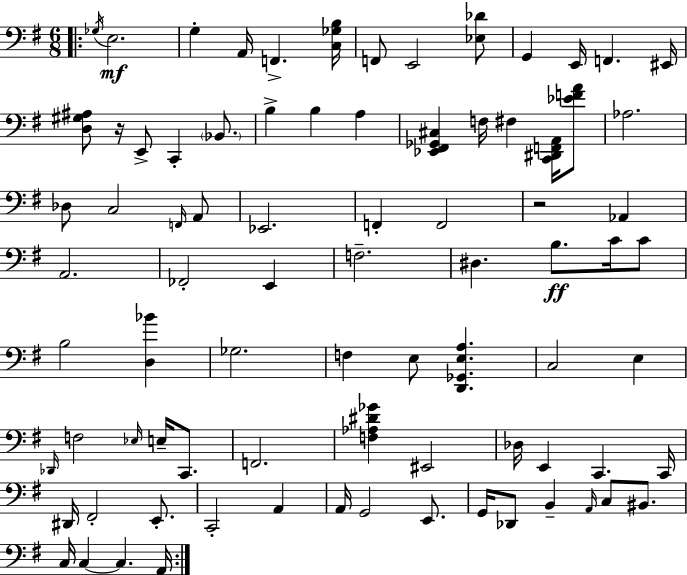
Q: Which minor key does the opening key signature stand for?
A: E minor